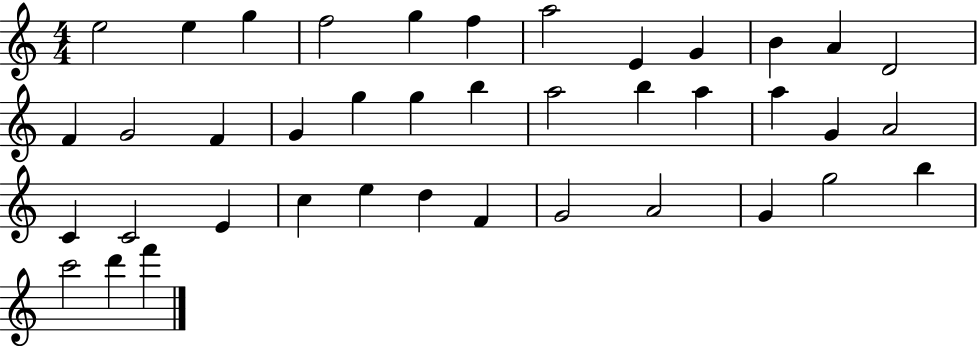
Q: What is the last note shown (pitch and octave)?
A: F6